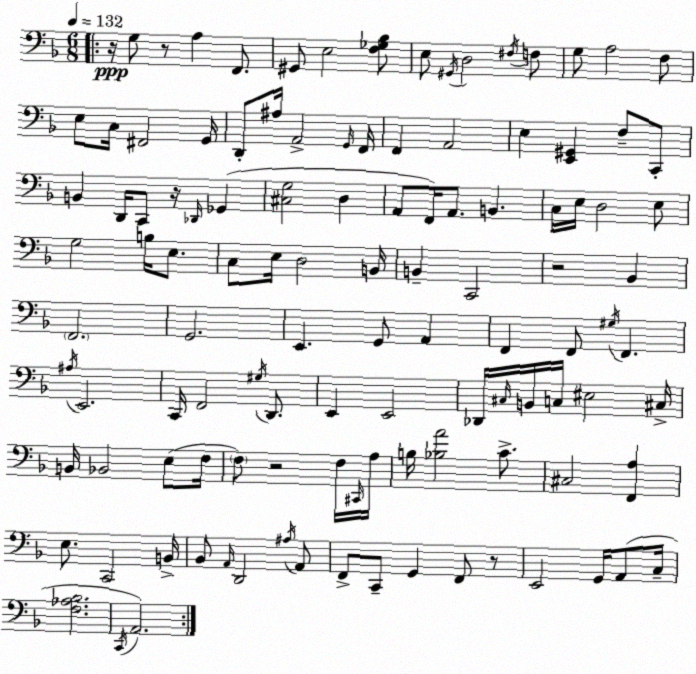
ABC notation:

X:1
T:
M:6/8
L:1/8
Q:1/4=132
K:F clef=bass
|: !ppp!z/2 G, z A,2 F,,3/2 | ^G,, E,4 [F,_G,B,] | E, {/^G,,/2} D,4 {/^F,/2} =F, | G, A,4 F, |
E, C,/2 ^F,,4 G,,/2 | .D,, ^A,/2 !accent!=A,,4 {G,,/2} F,,/2 | F,,2 A,,4 | E,2 [E,,^G,,]2 !tenuto!F, .C,, |
=B,,2 D,,/2 C,, z/2 {_D,,/2} (_G,,2 | [^C,G,]4 D,2 | A,, F,,/2) A,,3/2 =B,,3 | C,/2 E,/2 D,4 E, |
G,4 =B,/2 E,3/2 | C, E,/2 D,4 =B,,/2 | !tenuto!=B,,2 C,,4 | z4 B,,2 |
F,,6 | G,,6 | E,,3 G,, A,,2 | F,,2 F,, {/^G,/2} F,,3 |
{/^A,/2} E,,6 | C,,/2 F,,4 {/^G,/2} D,,3/2 | E,,2 E,,4 | _D,,/2 {^C,/2} =B,,/2 =C,/2 ^E,4 !accent!^C,/2 |
=B,,/2 _B,,4 (E, F,/2 | F,) z4 F,/2 {^C,,/2} A,/2 | =B,/2 [_B,A]4 !accent!C3/2 | ^C,4 [F,,A,]2 |
E,3/2 C,,4 !accent!=B,,/2 | B,, {A,,/2} D,,4 {/^A,/2} =A,, | !accent!F,, !tenuto!C,, G,,2 F,, z | E,,4 G,,/2 (A,, !tenuto!C,/2 |
[F,_A,B,]6 | {/C,,/2} A,,6) :|